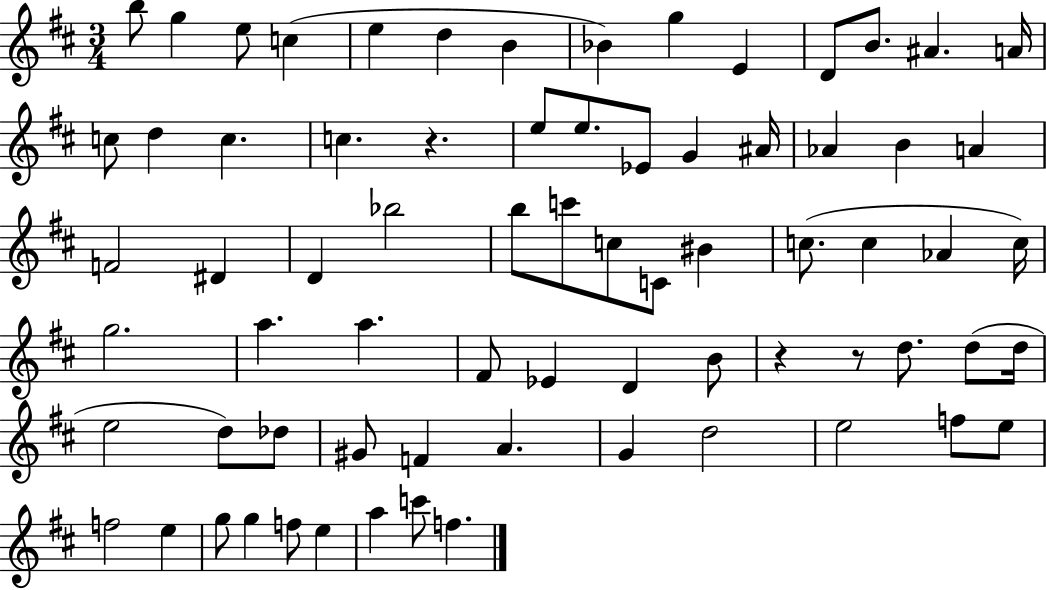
{
  \clef treble
  \numericTimeSignature
  \time 3/4
  \key d \major
  b''8 g''4 e''8 c''4( | e''4 d''4 b'4 | bes'4) g''4 e'4 | d'8 b'8. ais'4. a'16 | \break c''8 d''4 c''4. | c''4. r4. | e''8 e''8. ees'8 g'4 ais'16 | aes'4 b'4 a'4 | \break f'2 dis'4 | d'4 bes''2 | b''8 c'''8 c''8 c'8 bis'4 | c''8.( c''4 aes'4 c''16) | \break g''2. | a''4. a''4. | fis'8 ees'4 d'4 b'8 | r4 r8 d''8. d''8( d''16 | \break e''2 d''8) des''8 | gis'8 f'4 a'4. | g'4 d''2 | e''2 f''8 e''8 | \break f''2 e''4 | g''8 g''4 f''8 e''4 | a''4 c'''8 f''4. | \bar "|."
}